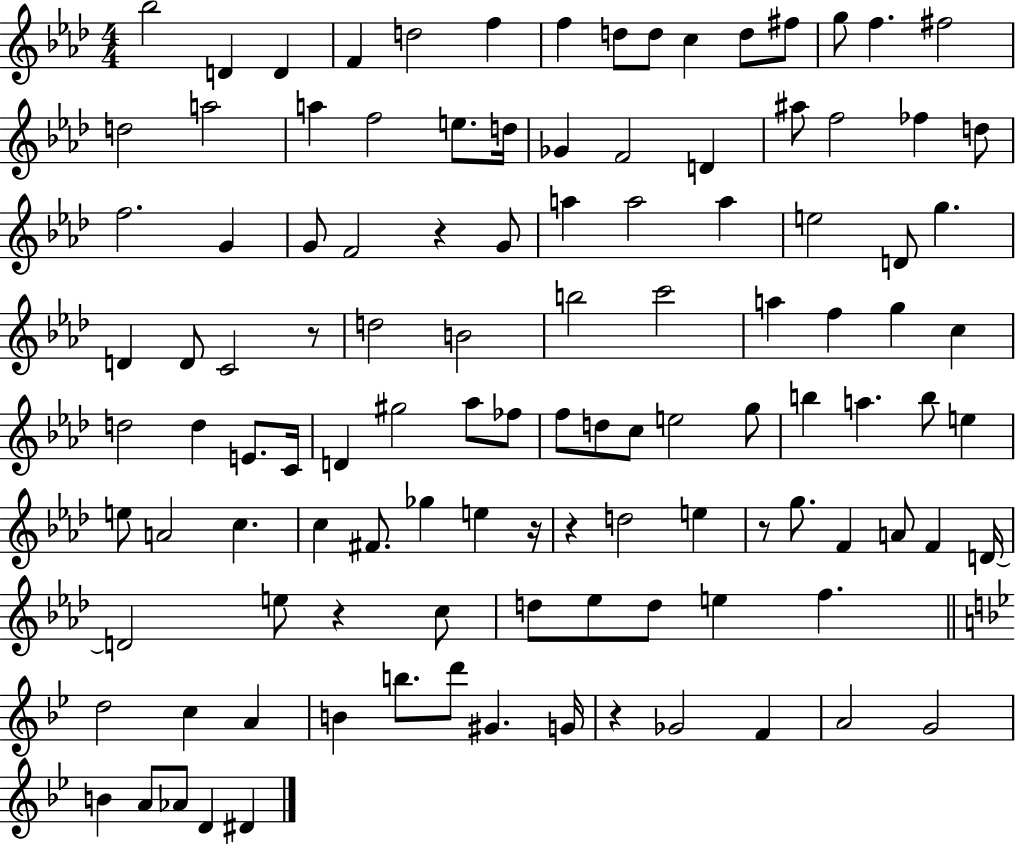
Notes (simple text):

Bb5/h D4/q D4/q F4/q D5/h F5/q F5/q D5/e D5/e C5/q D5/e F#5/e G5/e F5/q. F#5/h D5/h A5/h A5/q F5/h E5/e. D5/s Gb4/q F4/h D4/q A#5/e F5/h Fb5/q D5/e F5/h. G4/q G4/e F4/h R/q G4/e A5/q A5/h A5/q E5/h D4/e G5/q. D4/q D4/e C4/h R/e D5/h B4/h B5/h C6/h A5/q F5/q G5/q C5/q D5/h D5/q E4/e. C4/s D4/q G#5/h Ab5/e Fb5/e F5/e D5/e C5/e E5/h G5/e B5/q A5/q. B5/e E5/q E5/e A4/h C5/q. C5/q F#4/e. Gb5/q E5/q R/s R/q D5/h E5/q R/e G5/e. F4/q A4/e F4/q D4/s D4/h E5/e R/q C5/e D5/e Eb5/e D5/e E5/q F5/q. D5/h C5/q A4/q B4/q B5/e. D6/e G#4/q. G4/s R/q Gb4/h F4/q A4/h G4/h B4/q A4/e Ab4/e D4/q D#4/q